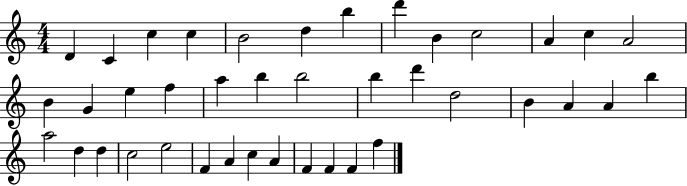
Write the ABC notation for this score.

X:1
T:
M:4/4
L:1/8
K:C
D2 C2 c2 c2 | B4 d2 b2 | d'2 B2 c4 | A2 c2 A4 |
B2 G2 e2 f2 | a2 b2 b4 | b2 d'2 d4 | B2 A2 A2 b2 |
a4 d2 d2 | c4 e4 | F2 A2 c2 A2 | F2 F2 F2 f2 |]